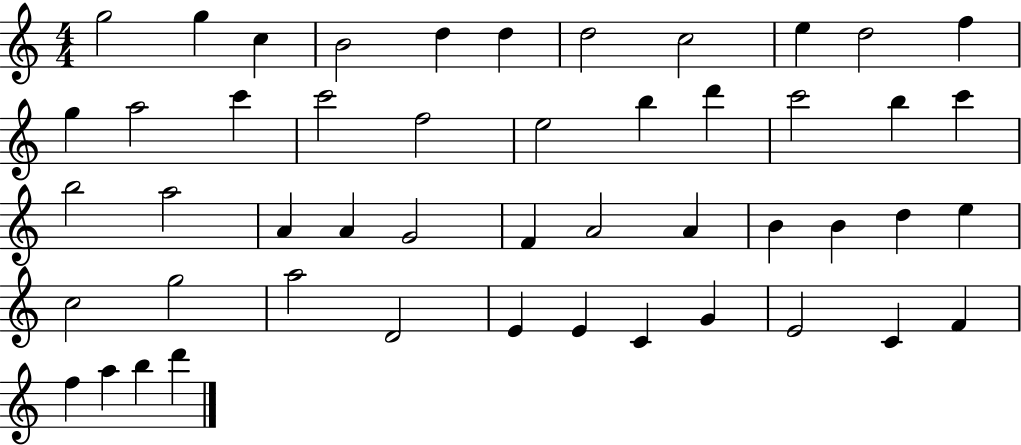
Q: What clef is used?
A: treble